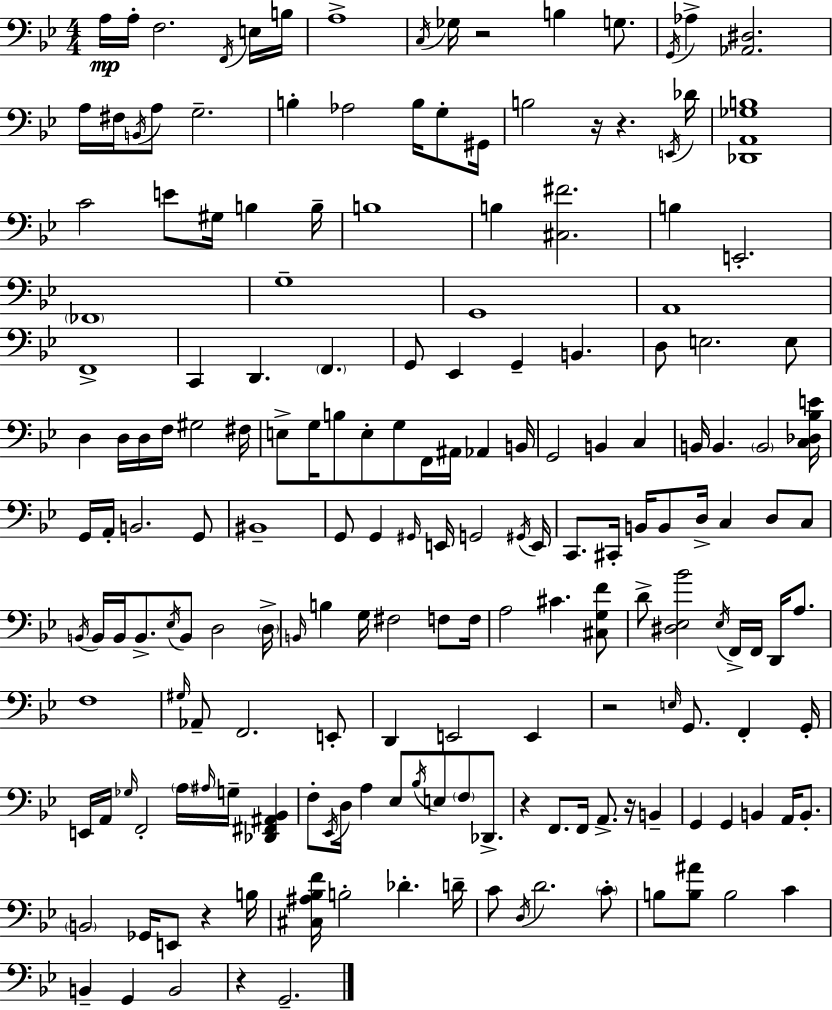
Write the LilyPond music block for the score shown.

{
  \clef bass
  \numericTimeSignature
  \time 4/4
  \key g \minor
  a16\mp a16-. f2. \acciaccatura { f,16 } e16 b16 | a1-> | \acciaccatura { c16 } ges16 r2 b4 g8. | \acciaccatura { g,16 } aes4-> <aes, dis>2. | \break a16 fis16 \acciaccatura { b,16 } a8 g2.-- | b4-. aes2 b16 g8-. gis,16 | b2 r16 r4. \acciaccatura { e,16 } des'16 | <des, a, ges b>1 | \break c'2 e'8 gis16 b4 b16-- | b1 | b4 <cis fis'>2. | b4 e,2.-. | \break \parenthesize fes,1 | g1-- | g,1 | a,1 | \break f,1-> | c,4 d,4. \parenthesize f,4. | g,8 ees,4 g,4-- b,4. | d8 e2. e8 | \break d4 d16 d16 f16 gis2 fis16 | e8-> g16 b8 e8-. g8 f,16 ais,16 aes,4 b,16 | g,2 b,4 c4 | b,16 b,4. \parenthesize b,2 <c des bes e'>16 | \break g,16 a,16-. b,2. g,8 | bis,1-- | g,8 g,4 \grace { gis,16 } e,16 g,2 \acciaccatura { gis,16 } e,16 | c,8. cis,16-. b,16 b,8 d16-> c4 d8 c8 | \break \acciaccatura { b,16 } b,16 b,16 b,8.-> \acciaccatura { ees16 } b,8 d2 \parenthesize d16-> | \grace { b,16 } b4 g16 fis2 f8 f16 | a2 cis'4. <cis g f'>8 | d'8-> <dis ees bes'>2 \acciaccatura { ees16 } f,16-> f,16 d,16 a8. | \break f1 | \grace { gis16 } aes,8-- f,2. e,8-. | d,4 e,2 e,4 | r2 \grace { e16 } g,8. f,4-. g,16-. | \break e,16 a,16 \grace { ges16 } f,2-. \parenthesize a16 \grace { ais16 } g16-- <des, fis, ais, bes,>4 | f8-. \acciaccatura { ees,16 } d16 a4 ees8 \acciaccatura { bes16 } e8 \parenthesize f8 des,8.-> | r4 f,8. f,16 a,8.-> r16 b,4-- | g,4 g,4 b,4 a,16 b,8.-. | \break \parenthesize b,2 ges,16 e,8 r4 b16 | <cis ais bes f'>16 b2-. des'4.-. d'16-- | c'8 \acciaccatura { d16 } d'2. \parenthesize c'8-. | b8 <b ais'>8 b2 c'4 | \break b,4-- g,4 b,2 | r4 g,2.-- | \bar "|."
}